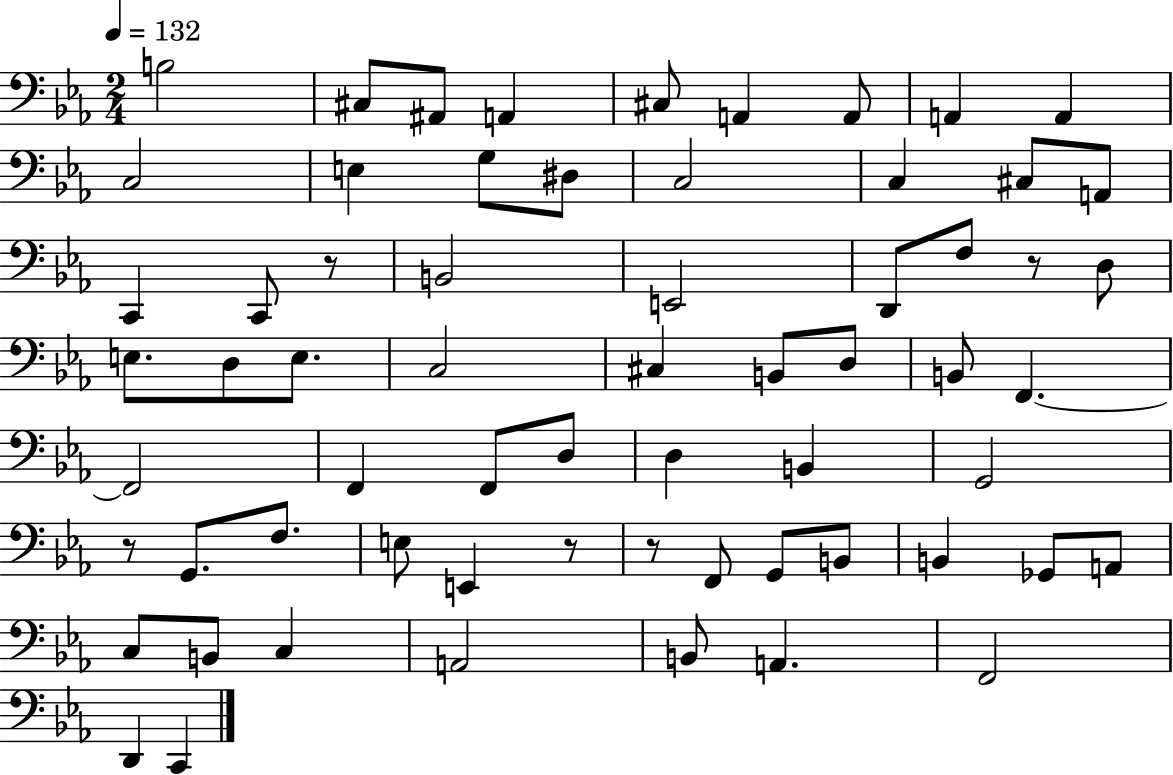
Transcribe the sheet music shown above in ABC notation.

X:1
T:
M:2/4
L:1/8
Q:1/4=132
K:Eb clef=bass
=B,4 | ^C, ^A,, =A,,2 | ^C, =A,,2 =A,, | =A,,2 =A,,2 |
C,4 | =E,2 G, ^D, | C,4 | C,2 ^C, =A,, |
C,,2 C,, z | =B,,4 | =E,,4 | D,, F, z D, |
=E,3/2 D, =E,3/2 | C,4 | ^C,2 =B,, D, | =B,, F,,3- |
F,,4 | F,,2 F,, D, | D,2 =B,,2 | G,,4 |
z G,,3/2 F,3/2 | =E, =E,,2 z | z F,, G,, =B,, | =B,,2 _G,, =A,, |
C, =B,, C,2 | =A,,4 | =B,, =A,,3 | F,,4 |
D,,2 C,,2 |]